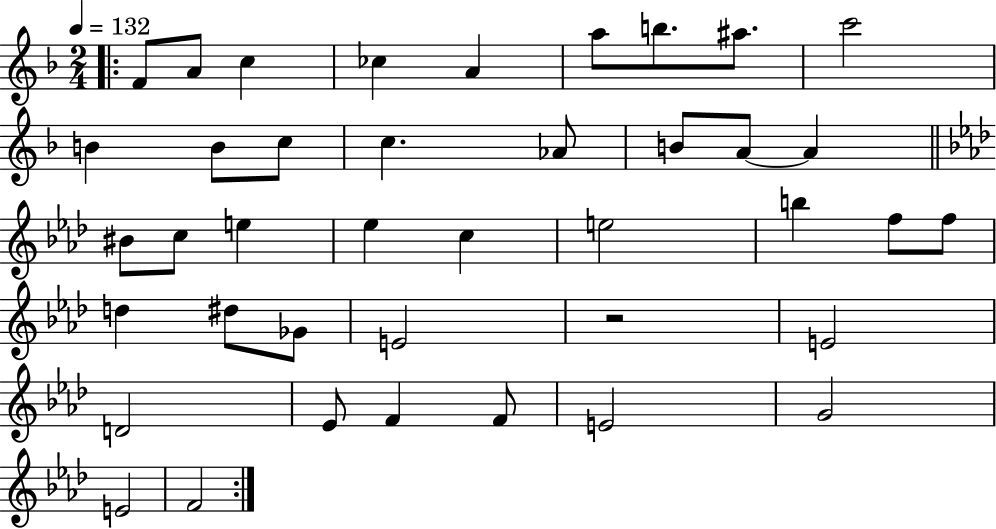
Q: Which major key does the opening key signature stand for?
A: F major